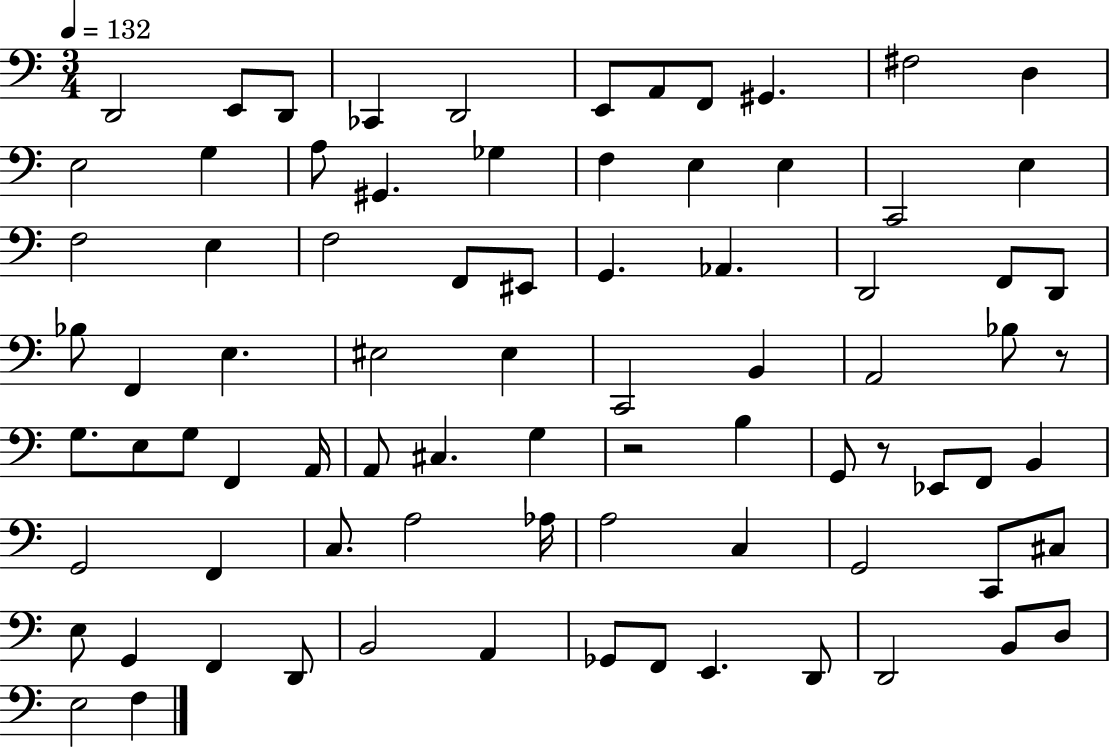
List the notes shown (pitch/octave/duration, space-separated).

D2/h E2/e D2/e Cb2/q D2/h E2/e A2/e F2/e G#2/q. F#3/h D3/q E3/h G3/q A3/e G#2/q. Gb3/q F3/q E3/q E3/q C2/h E3/q F3/h E3/q F3/h F2/e E#2/e G2/q. Ab2/q. D2/h F2/e D2/e Bb3/e F2/q E3/q. E#3/h E#3/q C2/h B2/q A2/h Bb3/e R/e G3/e. E3/e G3/e F2/q A2/s A2/e C#3/q. G3/q R/h B3/q G2/e R/e Eb2/e F2/e B2/q G2/h F2/q C3/e. A3/h Ab3/s A3/h C3/q G2/h C2/e C#3/e E3/e G2/q F2/q D2/e B2/h A2/q Gb2/e F2/e E2/q. D2/e D2/h B2/e D3/e E3/h F3/q